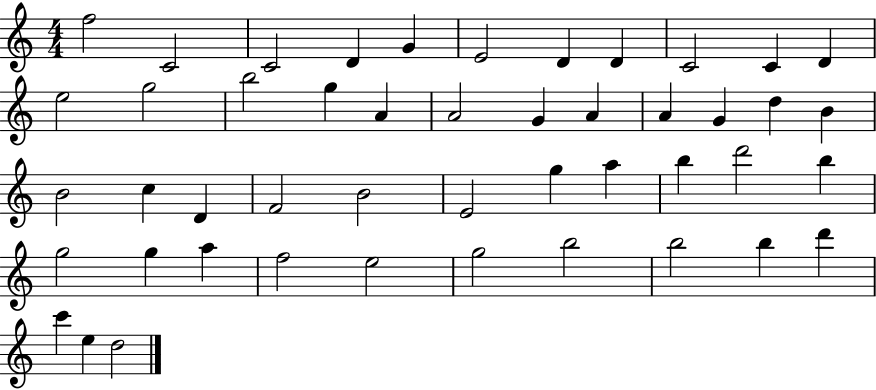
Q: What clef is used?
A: treble